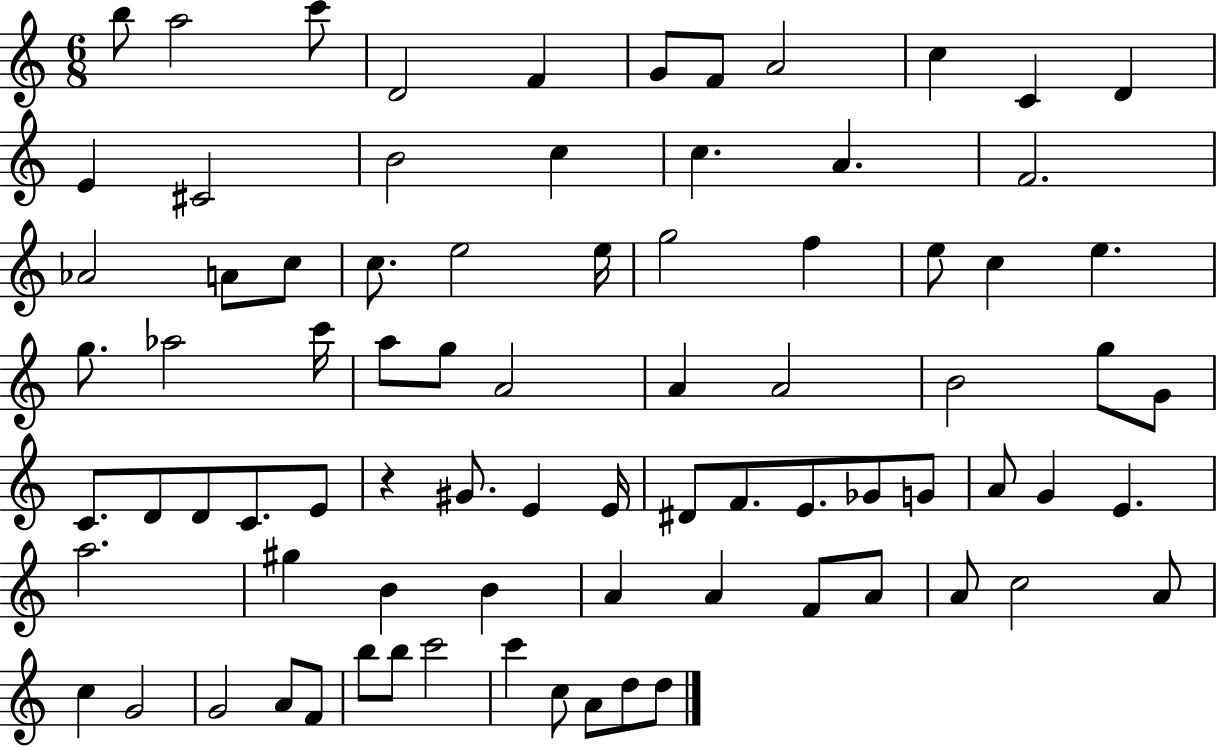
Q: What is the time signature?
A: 6/8